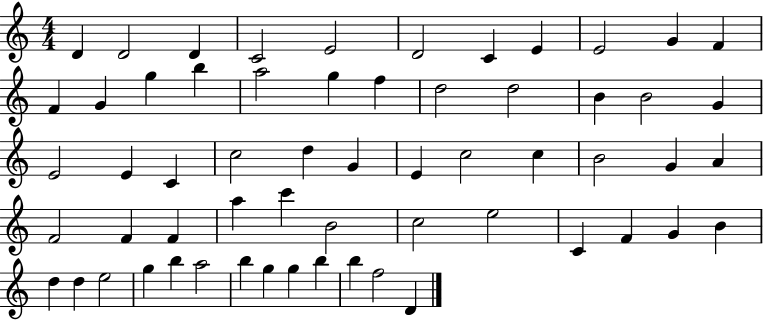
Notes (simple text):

D4/q D4/h D4/q C4/h E4/h D4/h C4/q E4/q E4/h G4/q F4/q F4/q G4/q G5/q B5/q A5/h G5/q F5/q D5/h D5/h B4/q B4/h G4/q E4/h E4/q C4/q C5/h D5/q G4/q E4/q C5/h C5/q B4/h G4/q A4/q F4/h F4/q F4/q A5/q C6/q B4/h C5/h E5/h C4/q F4/q G4/q B4/q D5/q D5/q E5/h G5/q B5/q A5/h B5/q G5/q G5/q B5/q B5/q F5/h D4/q